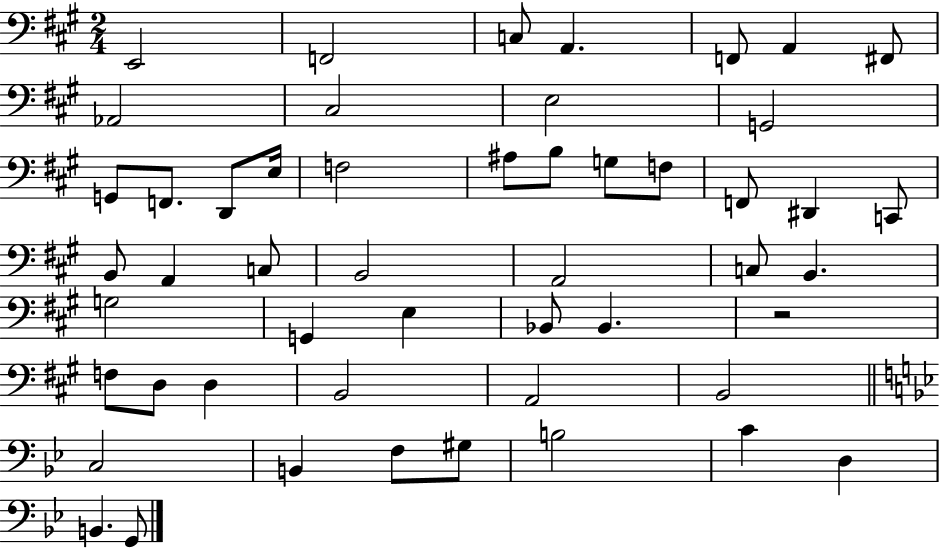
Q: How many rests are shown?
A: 1